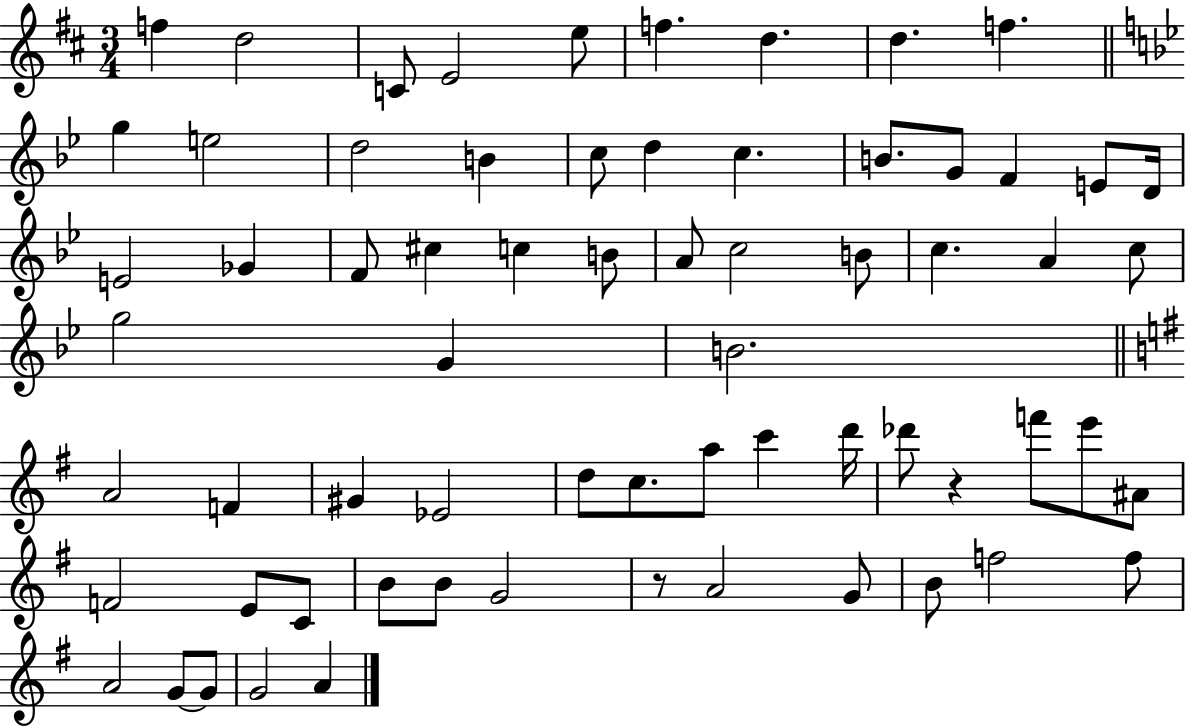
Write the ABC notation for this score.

X:1
T:
M:3/4
L:1/8
K:D
=f2 d4 | =C E4 e | =f3 d3 | d3 =f3 ||
K:Gm
g2 =e4 | d4 =B2 | c d2 c3 | =B3/2 G F2 =E D/2 |
=E4 _G2 | F ^c2 =c2 =B | A c4 =B | c3 A2 c |
g4 G2 | =B6 ||
K:Em
A4 =F2 | ^G2 _E4 | d c3/2 a c'2 d'/2 | _d' z2 =f' e' ^A |
=F4 E C | B B G4 | z A4 G | B =f4 =f |
A4 G- G | G4 A2 |]